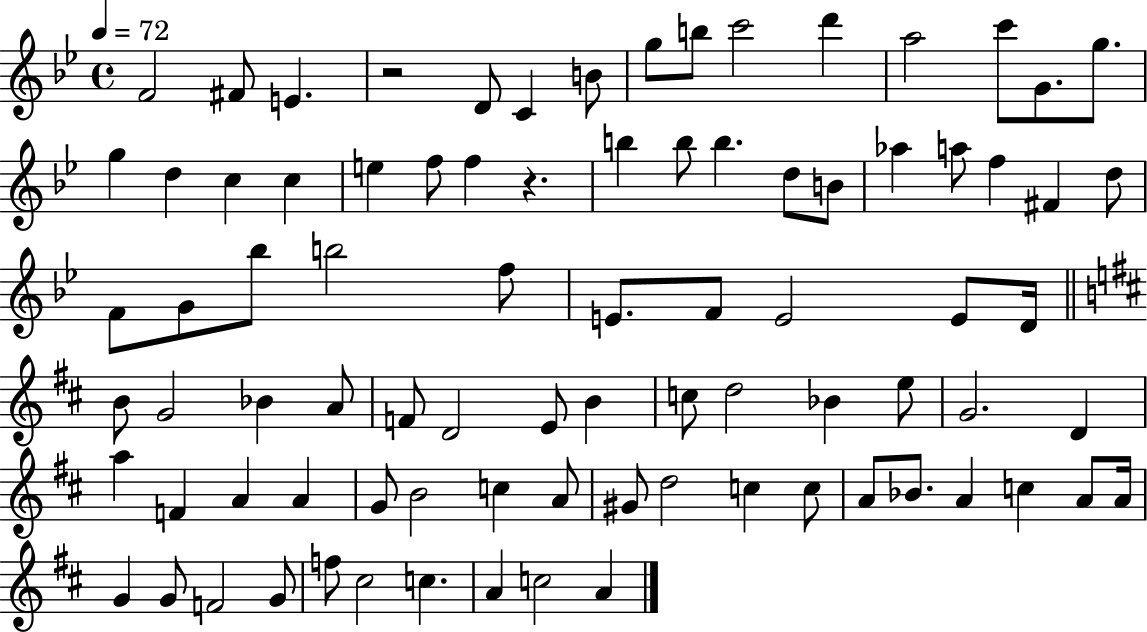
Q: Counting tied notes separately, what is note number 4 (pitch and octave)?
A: D4